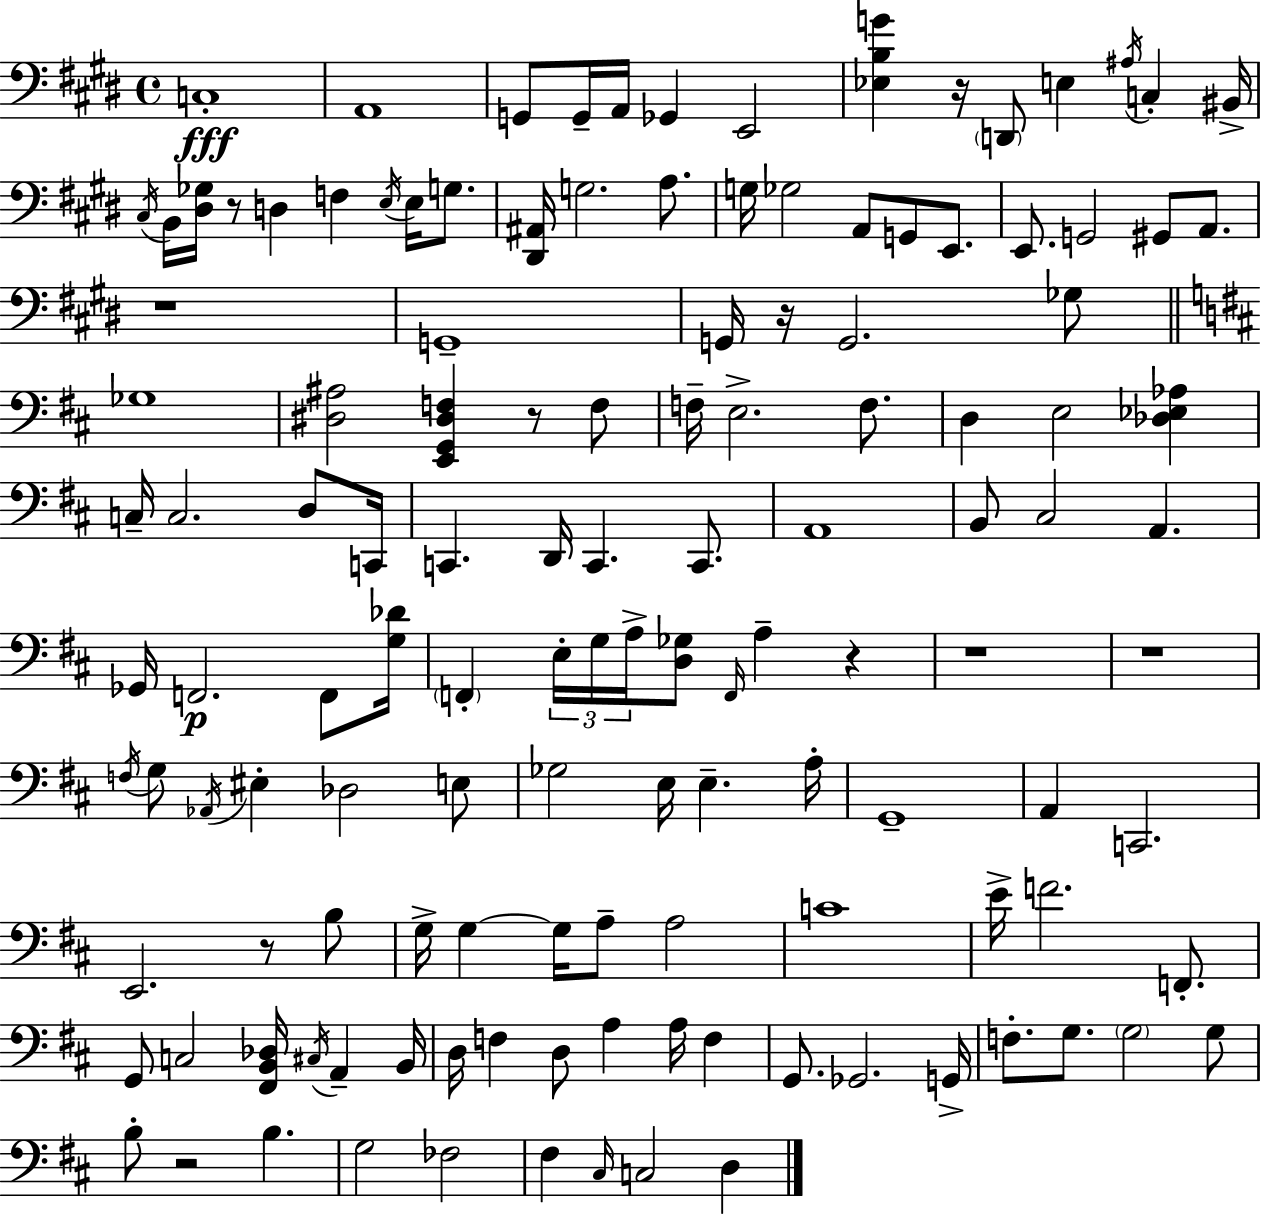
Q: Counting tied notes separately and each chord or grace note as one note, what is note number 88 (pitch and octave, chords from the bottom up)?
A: G3